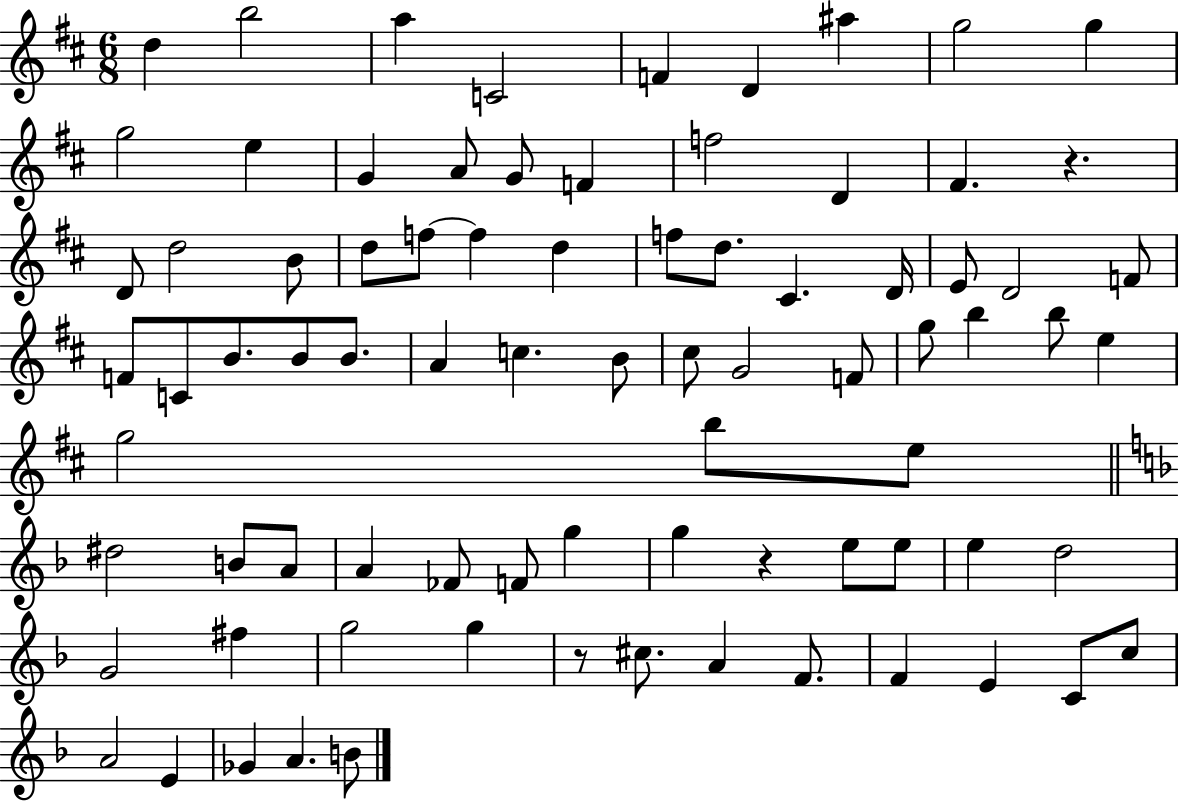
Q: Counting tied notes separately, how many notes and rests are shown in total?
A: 81